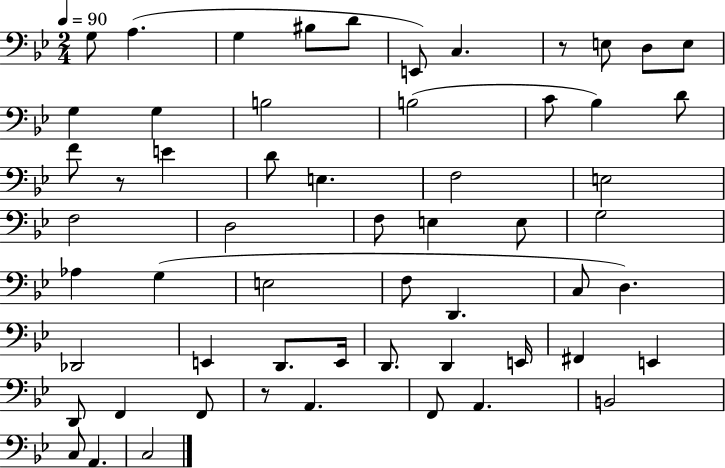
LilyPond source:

{
  \clef bass
  \numericTimeSignature
  \time 2/4
  \key bes \major
  \tempo 4 = 90
  g8 a4.( | g4 bis8 d'8 | e,8) c4. | r8 e8 d8 e8 | \break g4 g4 | b2 | b2( | c'8 bes4) d'8 | \break f'8 r8 e'4 | d'8 e4. | f2 | e2 | \break f2 | d2 | f8 e4 e8 | g2 | \break aes4 g4( | e2 | f8 d,4. | c8 d4.) | \break des,2 | e,4 d,8. e,16 | d,8. d,4 e,16 | fis,4 e,4 | \break d,8 f,4 f,8 | r8 a,4. | f,8 a,4. | b,2 | \break c8 a,4. | c2 | \bar "|."
}